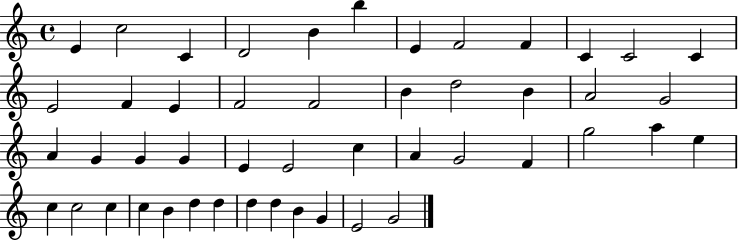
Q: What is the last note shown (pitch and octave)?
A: G4